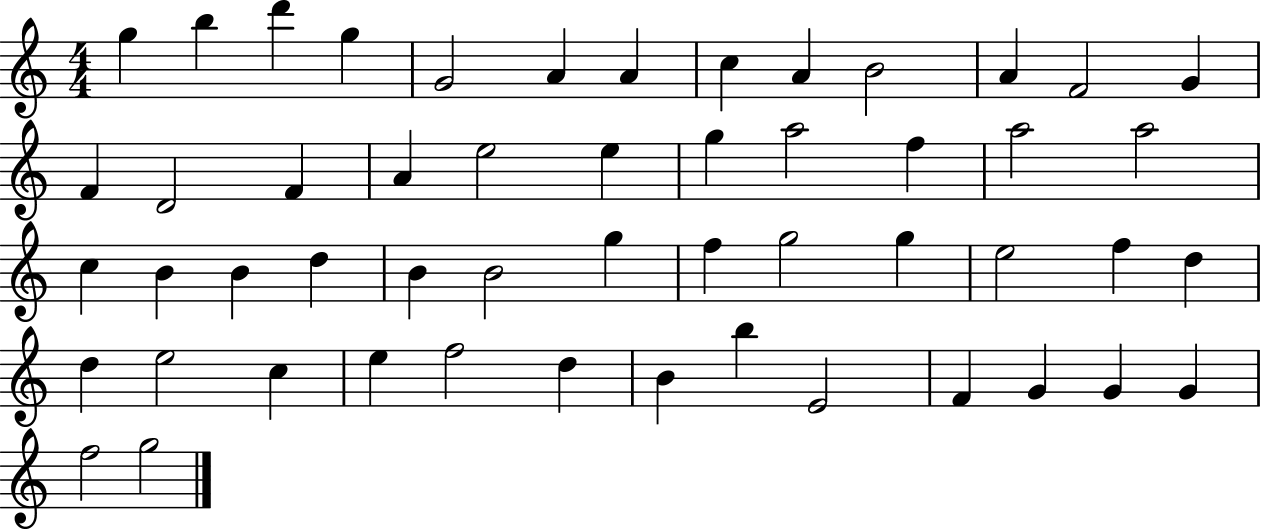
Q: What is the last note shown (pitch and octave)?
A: G5